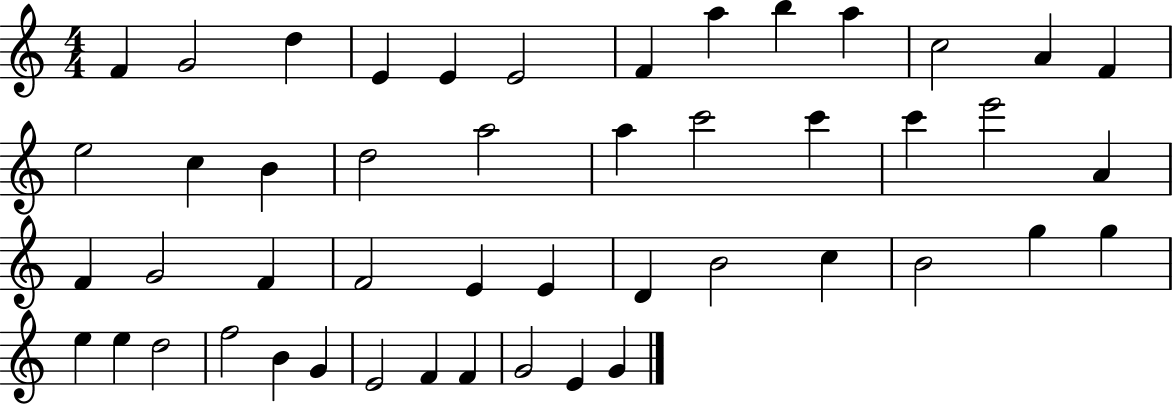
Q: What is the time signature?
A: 4/4